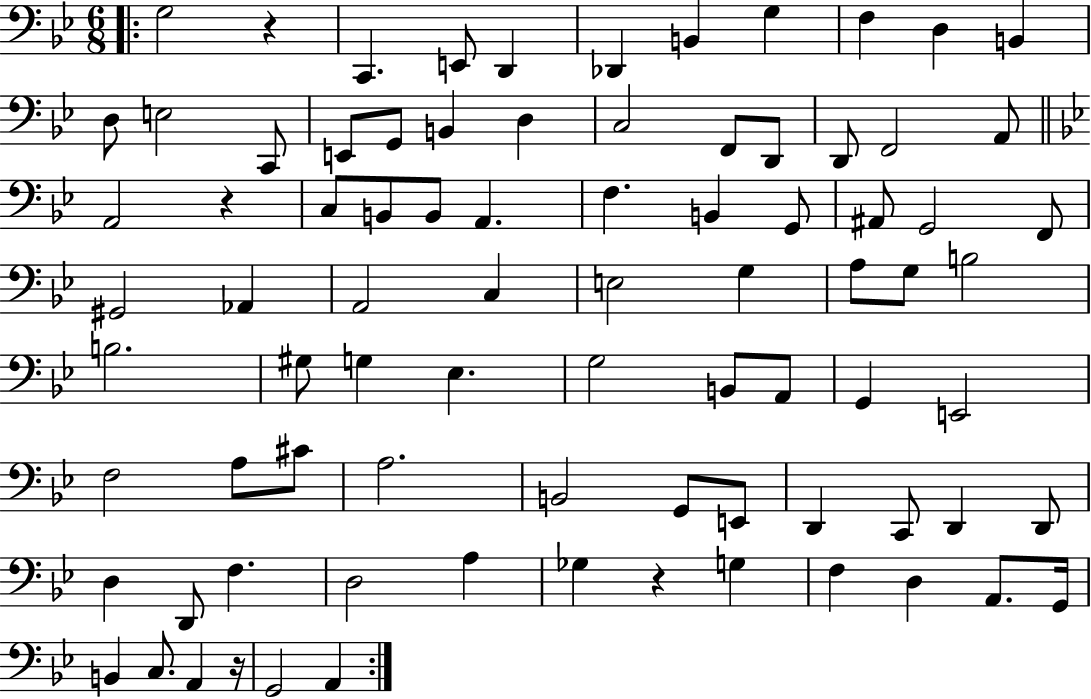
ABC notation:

X:1
T:
M:6/8
L:1/8
K:Bb clef=bass
|: G,4 z2 | C,,3 =E,, D,,2 | _D,,2 =B,,2 G,2 | F,2 D,2 =B,,2 |
D, =E,4 C,, | =E,, G,, =B,,2 D,2 | C,4 F,, D,, | D,, F,,4 A,, ||
K:Gm clef=bass
A,,4 z2 | C, =B,, =B,, A,,3 | F,3 =B,,2 G,, | ^A,, G,,4 F,, |
^G,,4 _A,,2 | A,,4 C,2 | =E,4 G,2 | A, G, =B,4 |
=B,6 | ^G, =G,2 E,3 | G,4 =B,, A,, | G,,2 =E,,4 |
F,4 A, ^C | A,6 | =B,,4 G,, =E,, | D,,2 C,, D,,2 D,, |
D,2 D,, F,3 | D,4 A,2 | _G,2 z2 =G,2 | F,2 D,2 A,,3/2 G,,/2 |
=B,,2 C,3/2 A,,2 z/2 | G,,4 A,,2 :|